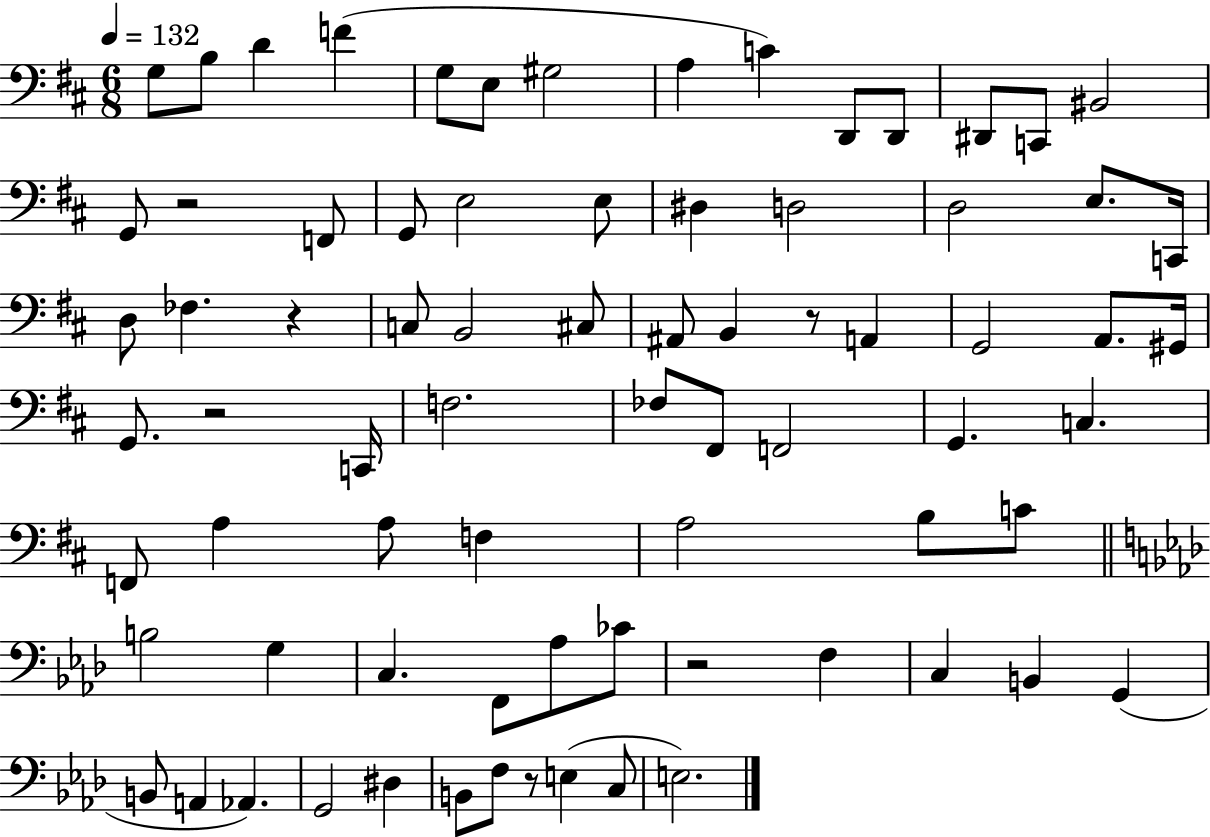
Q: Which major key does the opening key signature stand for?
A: D major